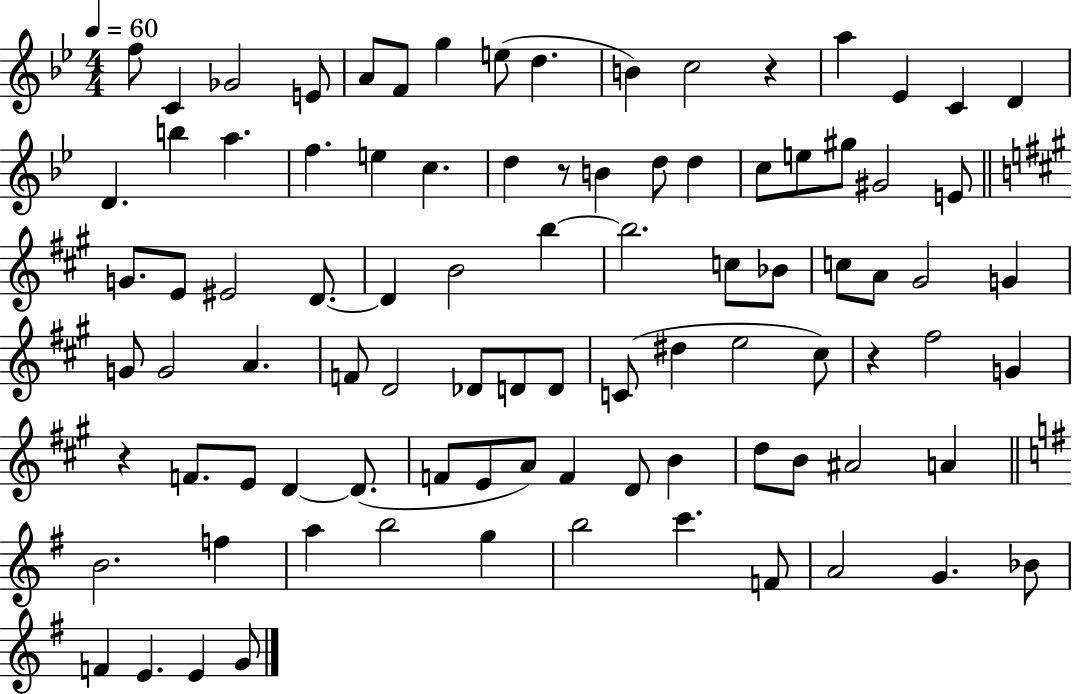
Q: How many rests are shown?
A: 4